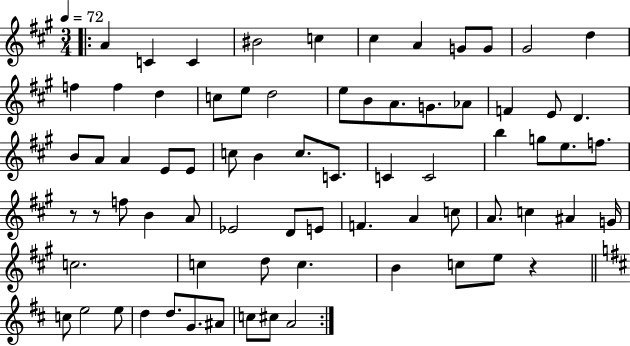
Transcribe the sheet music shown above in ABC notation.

X:1
T:
M:3/4
L:1/8
Q:1/4=72
K:A
|: A2 =C2 =C2 | ^B4 =c2 | c2 A2 =G =G | G4 d2 |
=f2 =f2 d2 | =c e d4 | e B A3/2 =G3/2 _A | =F2 E D3 |
B A A2 E E | =c B2 =c3/2 =C3/2 | =C2 =C4 | b2 =g e3/2 =f3/2 |
z z =f B2 A | _E4 D =E | =F3 A2 =c | A3/2 =c2 ^A2 =G/2 |
=c6 | =c2 d =c3 | B2 =c e z2 ||
K:D
=c e4 e | d2 d3/2 G3/2 ^A | =c ^c A4 :|